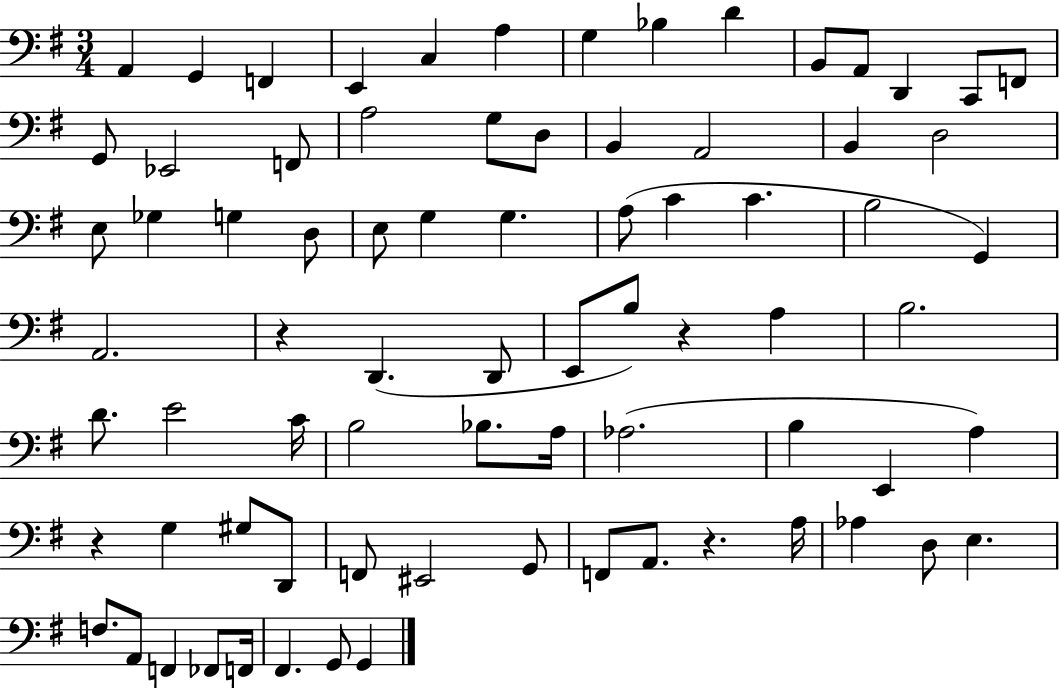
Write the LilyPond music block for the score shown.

{
  \clef bass
  \numericTimeSignature
  \time 3/4
  \key g \major
  a,4 g,4 f,4 | e,4 c4 a4 | g4 bes4 d'4 | b,8 a,8 d,4 c,8 f,8 | \break g,8 ees,2 f,8 | a2 g8 d8 | b,4 a,2 | b,4 d2 | \break e8 ges4 g4 d8 | e8 g4 g4. | a8( c'4 c'4. | b2 g,4) | \break a,2. | r4 d,4.( d,8 | e,8 b8) r4 a4 | b2. | \break d'8. e'2 c'16 | b2 bes8. a16 | aes2.( | b4 e,4 a4) | \break r4 g4 gis8 d,8 | f,8 eis,2 g,8 | f,8 a,8. r4. a16 | aes4 d8 e4. | \break f8. a,8 f,4 fes,8 f,16 | fis,4. g,8 g,4 | \bar "|."
}